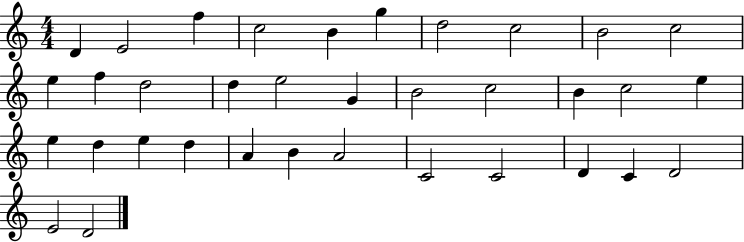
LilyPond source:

{
  \clef treble
  \numericTimeSignature
  \time 4/4
  \key c \major
  d'4 e'2 f''4 | c''2 b'4 g''4 | d''2 c''2 | b'2 c''2 | \break e''4 f''4 d''2 | d''4 e''2 g'4 | b'2 c''2 | b'4 c''2 e''4 | \break e''4 d''4 e''4 d''4 | a'4 b'4 a'2 | c'2 c'2 | d'4 c'4 d'2 | \break e'2 d'2 | \bar "|."
}